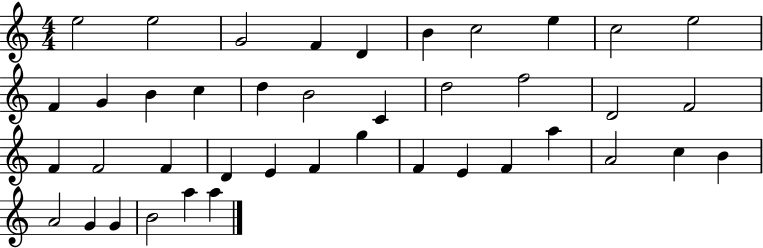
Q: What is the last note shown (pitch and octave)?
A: A5